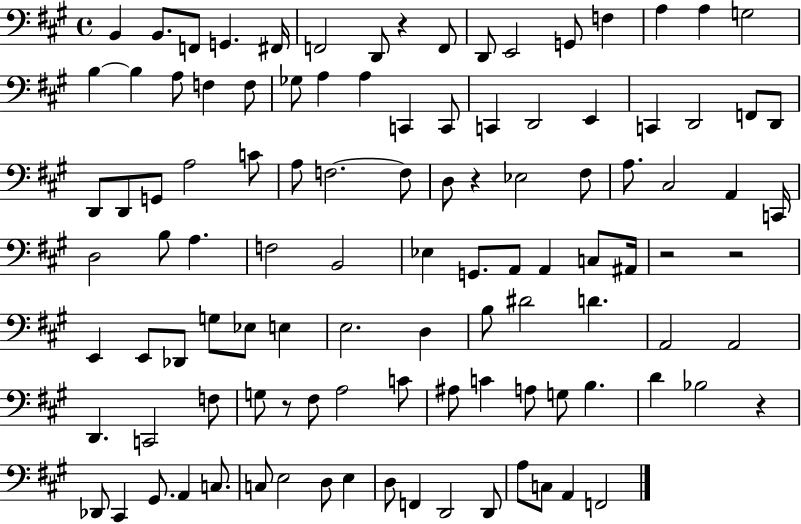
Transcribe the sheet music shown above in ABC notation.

X:1
T:
M:C
L:1/8
K:A clef=bass
B,,2 B,,3/2 =F,, =G,,3 ^F,,/2 | =F,,4 D,, z2 =F,, | D,, E,,4 =G,, =F,2 | A,2 A,2 =G,4 |
B,2- B,2 A, =F,2 =F, | _G, A,2 A,2 =C,,2 =C,, | =C,,2 D,,4 E,,2 | =C,,2 D,,4 =F,, D,, |
D,, D,, =G,, A,4 =C | A, =F,6- =F, | D, z2 _E,4 F, | A,3/2 C,4 A,,2 =C,,/2 |
D,4 B, A,3 | =F,4 B,,4 | _E,2 =G,,3/2 A,, A,,2 =C, ^A,,/2 | z4 z4 |
E,,2 E,, _D,, =G, _E, =E,2 | E,6 D,2 | B, ^D4 =D3 | A,,4 A,,4 |
D,,3 =C,,4 =F, | =G, z F, A,4 =C | ^A, =C2 =A, =G, B,3 | D2 _B,4 z2 |
_D,, C,,2 G,,3/2 A,,2 =C,3/2 | =C, E,4 D, E,2 | D, =F,,2 D,,4 D,, | A, =C, A,,2 =F,,4 |]